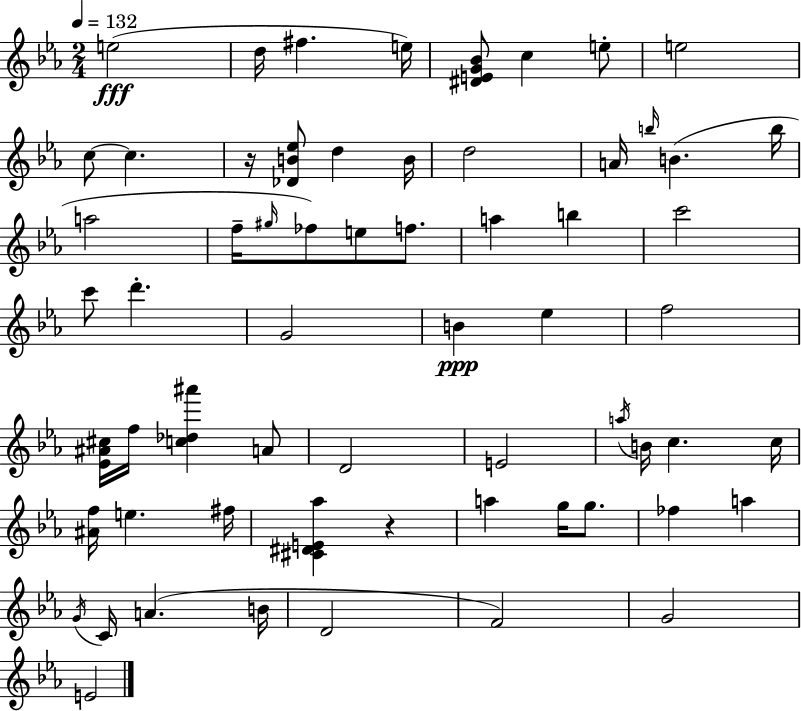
X:1
T:
M:2/4
L:1/8
Q:1/4=132
K:Cm
(!fff!=e4 | d/2 ^f3 =e/2) | [^D=EGB] c2 .=e | =e4 |
c- c3 | z/2 [_D=Be] =d2 =B/2 | d4 | =A/2 {=b/2} (=B3 =b/2 |
=a4 | !tenuto!f/2 {^g/2} _f) =e =f3/2 | =a2 =b2 | c'4 |
c' .d'3 | G4 | !ppp!=B2 e2 | f4 |
[E^A^c]/2 f/2 [=c_d^a']2 =A | D4 | =E4 | {/=a/2} =B/2 c3 c/2 |
[^Af]/2 =e3 ^f/2 | [^C^D=Ea]2 z2 | =a2 g/2 g3/2 | _f2 =a2 |
{/G/2} C/2 (=A3 =B/2 | D4 | F4) | G4 |
=E4 |]